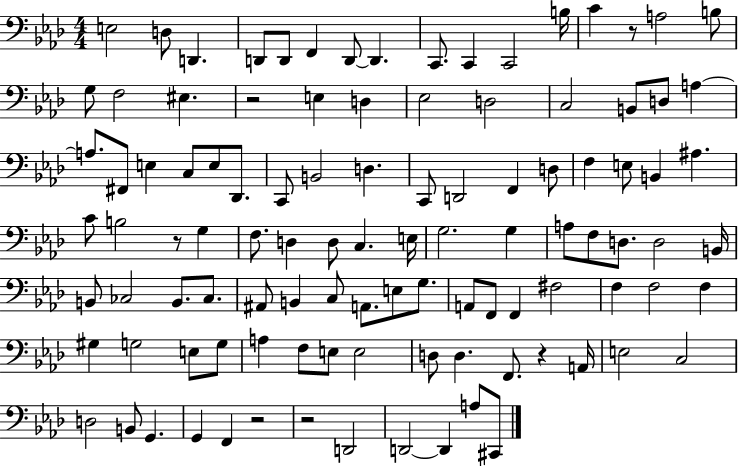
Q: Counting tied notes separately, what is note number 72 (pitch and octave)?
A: F#3